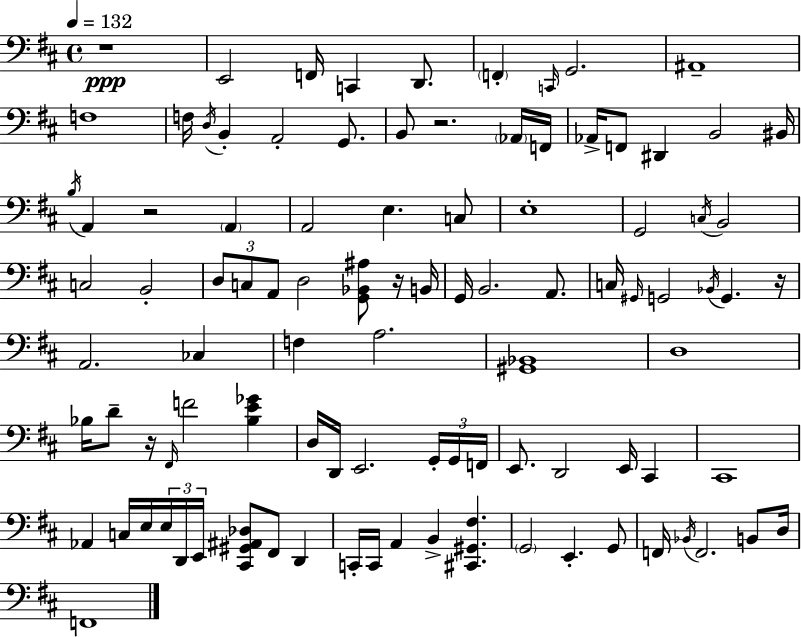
R/w E2/h F2/s C2/q D2/e. F2/q {C2/s} G2/h. A#2/w F3/w F3/s {D3/s} B2/q A2/h G2/e. B2/e R/h. Ab2/s F2/s Ab2/s F2/e D#2/q B2/h B#2/s {B3/s} A2/q R/h A2/q A2/h E3/q. C3/e E3/w G2/h {C3/s} B2/h C3/h B2/h 3(D3/e C3/e A2/e) D3/h [G2,Bb2,A#3]/e R/s B2/s G2/s B2/h. A2/e. C3/s {G#2/s} G2/h {Bb2/s} G2/q. R/s A2/h. Cb3/q F3/q A3/h. [G#2,Bb2]/w D3/w Bb3/s D4/e R/s {F#2/s} F4/h [Bb3,E4,Gb4]/q D3/s D2/s E2/h. 3(G2/s G2/s F2/s) E2/e. D2/h E2/s C#2/q C#2/w Ab2/q C3/s E3/s 3(E3/s D2/s E2/s) [C#2,G#2,A#2,Db3]/e F#2/e D2/q C2/s C2/s A2/q B2/q [C#2,G#2,F#3]/q. G2/h E2/q. G2/e F2/s {Bb2/s} F2/h. B2/e D3/s F2/w